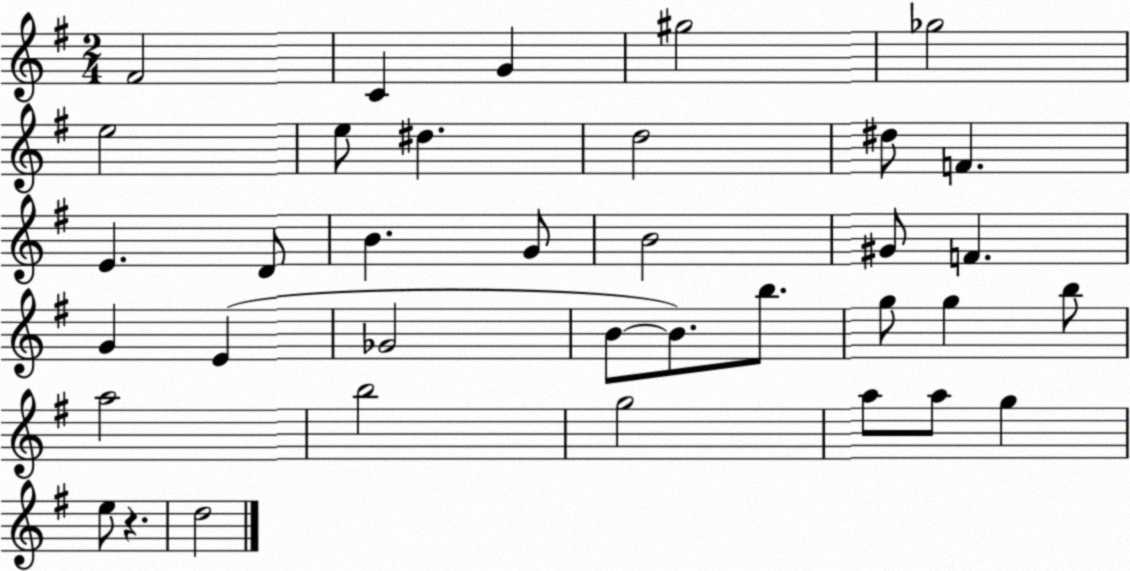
X:1
T:
M:2/4
L:1/8
K:G
F4 | C2 G2 | ^g4 | _g4 |
e4 | e ^d3 | d4 | ^d =F3 |
E3 D | B3 G | B4 | ^G =F3 |
G2 (E2 | _G4 | B- B3/2) b3/2 | g g2 b |
a4 | b4 | g4 | a a g2 |
e z3 | d4 |]